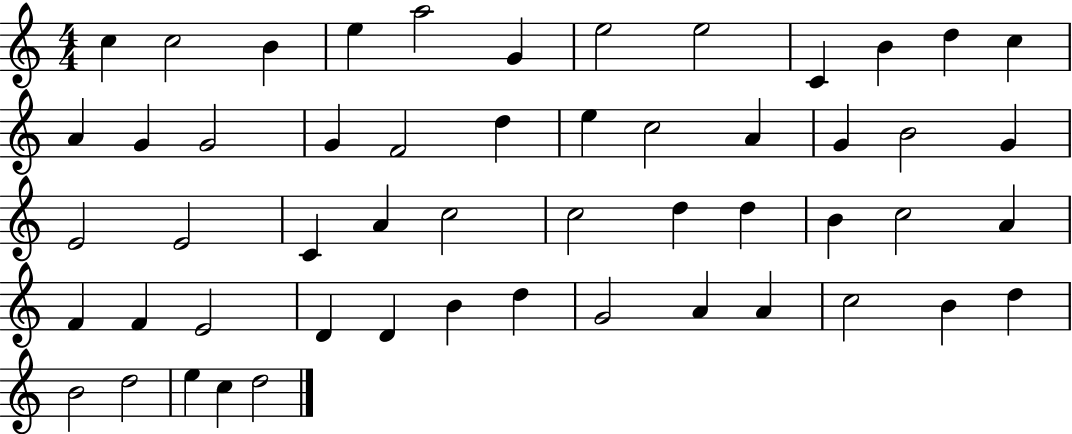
C5/q C5/h B4/q E5/q A5/h G4/q E5/h E5/h C4/q B4/q D5/q C5/q A4/q G4/q G4/h G4/q F4/h D5/q E5/q C5/h A4/q G4/q B4/h G4/q E4/h E4/h C4/q A4/q C5/h C5/h D5/q D5/q B4/q C5/h A4/q F4/q F4/q E4/h D4/q D4/q B4/q D5/q G4/h A4/q A4/q C5/h B4/q D5/q B4/h D5/h E5/q C5/q D5/h